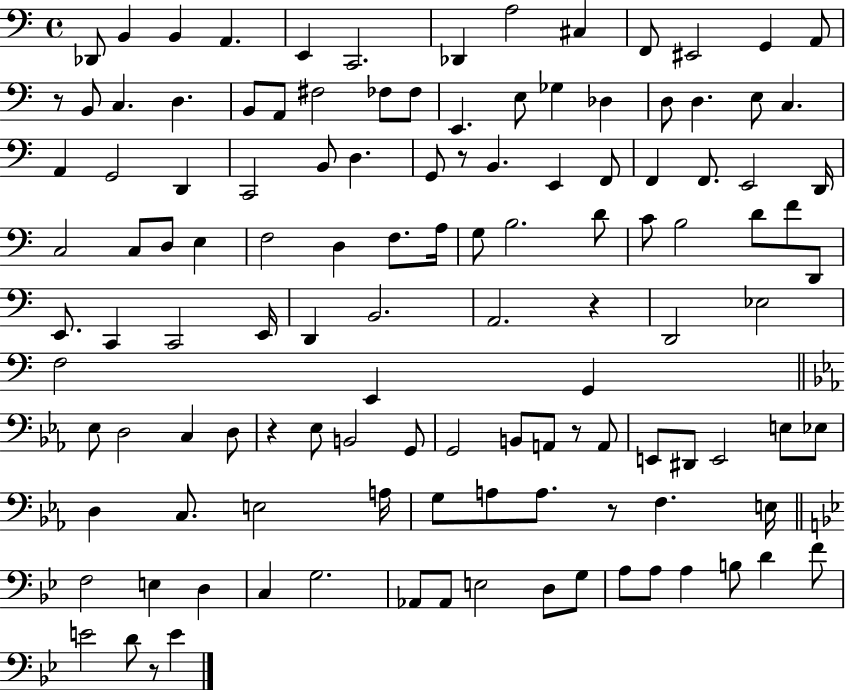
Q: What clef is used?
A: bass